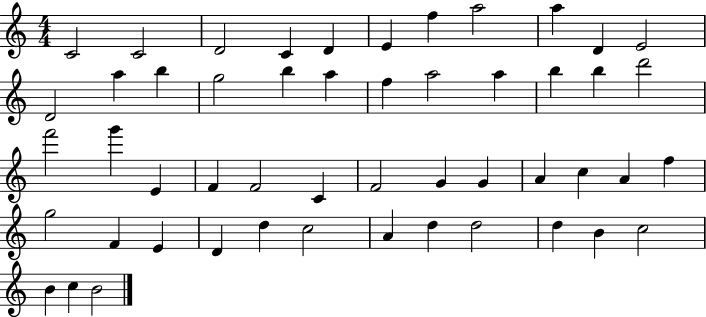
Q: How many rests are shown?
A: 0